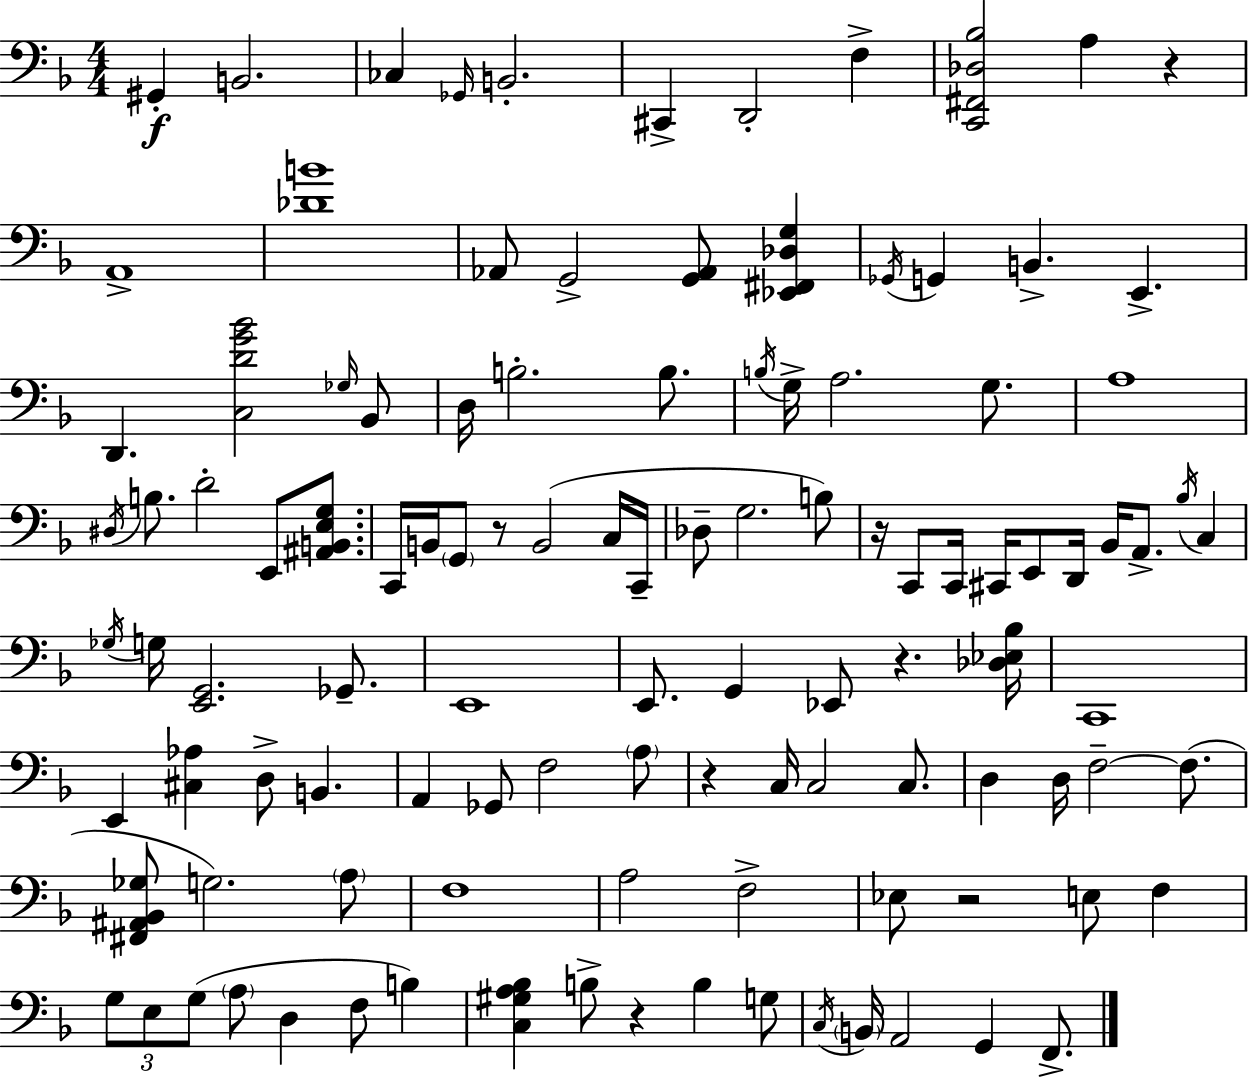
X:1
T:
M:4/4
L:1/8
K:F clef=bass
!f!.^G,,2 =B,,6 | _C,2 {_G,,/2} .=B,,6 | !accent!^C,,2 .D,,4 !accent!F,2 | [C,,^F,,_D,B,]4 A,2 z2 |
!accent!A,,8 | [_D=B]8 | _A,, !accent!G,,4 [G,,_A,,] [_E,,^F,,_D,G,]2 | {/_G,,/2} =G,,2 !accent!=B,,3 !accent!E,,3 |
D,,3 [C,DGB]4 {_G,/2} B,, | D,/2 .=B,6 =B,3/2 | {/=B,/2} !accent!G,/2 A,6 G,3/2 | A,8 |
{/^D,/2} =B,3/2 .=D4 E,, [^A,,=B,,E,G,]3/2 | C,,/2 =B,,/2 G,, z (=B,,4 C,/2 !tenuto!C,,/2 | !tenuto!_D, G,6 =B,) | z/2 C,, C,,/2 ^C,,/2 E,, D,,/2 B,,/2 !accent!A,,3/2 {/B,/2} =C,2 |
{/_G,/2} =G,/2 [E,,=G,,]6 !tenuto!_G,,3/2 | E,,8 | E,,3/2 G,,2 _E,, z3 [_D,_E,B,]/2 | C,,8 |
E,,2 [^C,_A,]2 !accent!D, =B,,3 | A,,2 _G,, F,4 A, | z2 C,/2 C,4 C,3/2 | D,2 D,/2 !tenuto!F,4- (F,3/2 |
[^F,,^A,,B,,_G,] =G,6) =A, | F,8 | A,4 !accent!F,4 | _E, z4 =E, F,2 |
(3G, E, (G, A, D,2 F, =B,2) | [C,^G,A,B,]2 !accent!=B, z2 =B,2 =G, | {/C,/2} =B,,/2 A,,4 G,,2 !accent!F,,3/2 |]